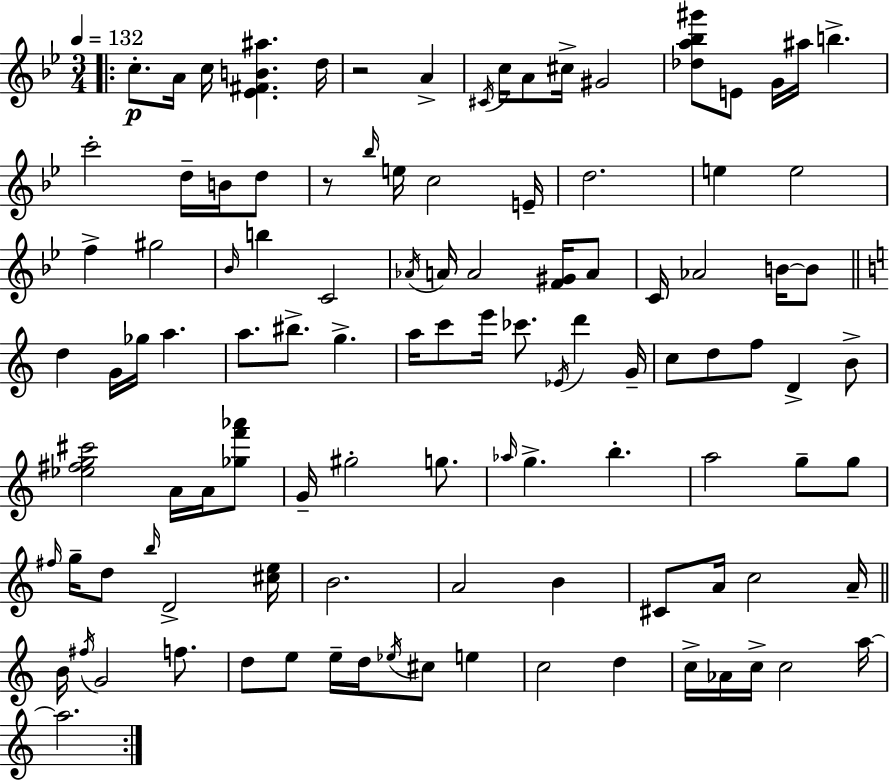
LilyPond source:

{
  \clef treble
  \numericTimeSignature
  \time 3/4
  \key bes \major
  \tempo 4 = 132
  \repeat volta 2 { \bar ".|:" c''8.-.\p a'16 c''16 <ees' fis' b' ais''>4. d''16 | r2 a'4-> | \acciaccatura { cis'16 } c''16 a'8 cis''16-> gis'2 | <des'' a'' bes'' gis'''>8 e'8 g'16 ais''16 b''4.-> | \break c'''2-. d''16-- b'16 d''8 | r8 \grace { bes''16 } e''16 c''2 e'16-- | d''2. | e''4 e''2 | \break f''4-> gis''2 | \grace { bes'16 } b''4 c'2 | \acciaccatura { aes'16 } a'16 a'2 <f' gis'>16 a'8 | c'16 aes'2 b'16~ b'8 | \break \bar "||" \break \key a \minor d''4 g'16 ges''16 a''4. | a''8. bis''8.-> g''4.-> | a''16 c'''8 e'''16 ces'''8. \acciaccatura { ees'16 } d'''4 g'16-- | c''8 d''8 f''8 d'4-> b'8-> | \break <ees'' fis'' g'' cis'''>2 a'16 a'16 <ges'' f''' aes'''>8 | g'16-- gis''2-. g''8. | \grace { aes''16 } g''4.-> b''4.-. | a''2 g''8-- g''8 | \break \grace { fis''16 } g''16-- d''8 \grace { b''16 } d'2-> <cis'' e''>16 | b'2. | a'2 b'4 | cis'8 a'16 c''2 a'16-- | \break \bar "||" \break \key c \major b'16 \acciaccatura { fis''16 } g'2 f''8. | d''8 e''8 e''16-- d''16 \acciaccatura { ees''16 } cis''8 e''4 | c''2 d''4 | c''16-> aes'16 c''16-> c''2 a''16~ | \break a''2. | }
}